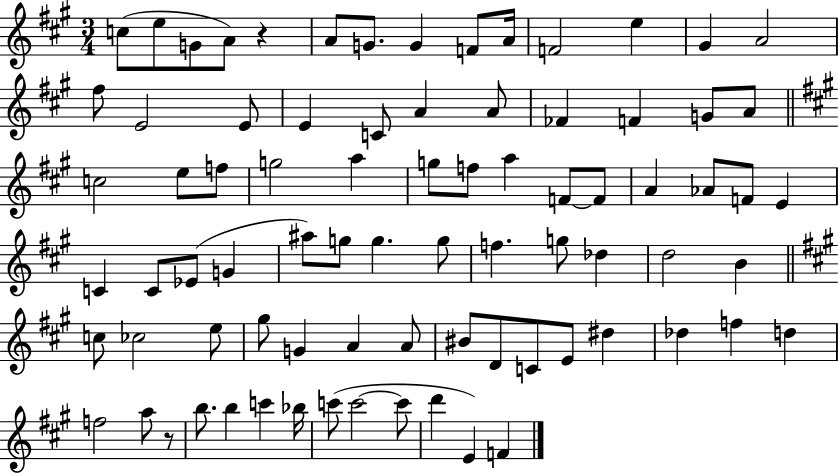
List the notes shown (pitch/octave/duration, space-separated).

C5/e E5/e G4/e A4/e R/q A4/e G4/e. G4/q F4/e A4/s F4/h E5/q G#4/q A4/h F#5/e E4/h E4/e E4/q C4/e A4/q A4/e Fb4/q F4/q G4/e A4/e C5/h E5/e F5/e G5/h A5/q G5/e F5/e A5/q F4/e F4/e A4/q Ab4/e F4/e E4/q C4/q C4/e Eb4/e G4/q A#5/e G5/e G5/q. G5/e F5/q. G5/e Db5/q D5/h B4/q C5/e Cb5/h E5/e G#5/e G4/q A4/q A4/e B#4/e D4/e C4/e E4/e D#5/q Db5/q F5/q D5/q F5/h A5/e R/e B5/e. B5/q C6/q Bb5/s C6/e C6/h C6/e D6/q E4/q F4/q